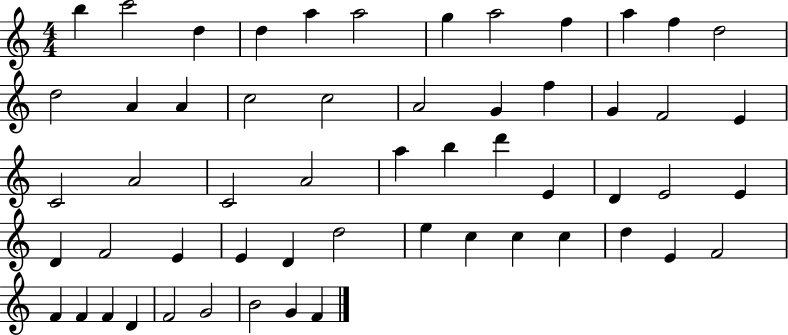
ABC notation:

X:1
T:
M:4/4
L:1/8
K:C
b2 c'4 d2 | d2 a2 a4 | g2 a4 f2 | a2 f2 d4 |
d4 A2 A2 | c4 c4 | A4 G2 f2 | G2 F4 E2 |
C4 A4 | C4 A4 | a2 b2 d'2 E2 | D2 E4 E2 |
D2 F4 E2 | E2 D2 d4 | e2 c2 c2 c2 | d2 E2 F4 |
F2 F2 F2 D2 | F4 G4 | B4 G2 F2 |]